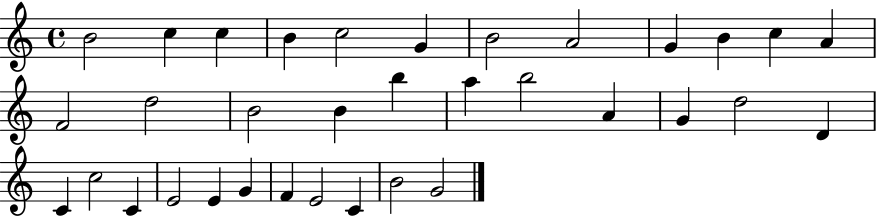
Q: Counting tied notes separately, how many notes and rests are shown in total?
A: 34